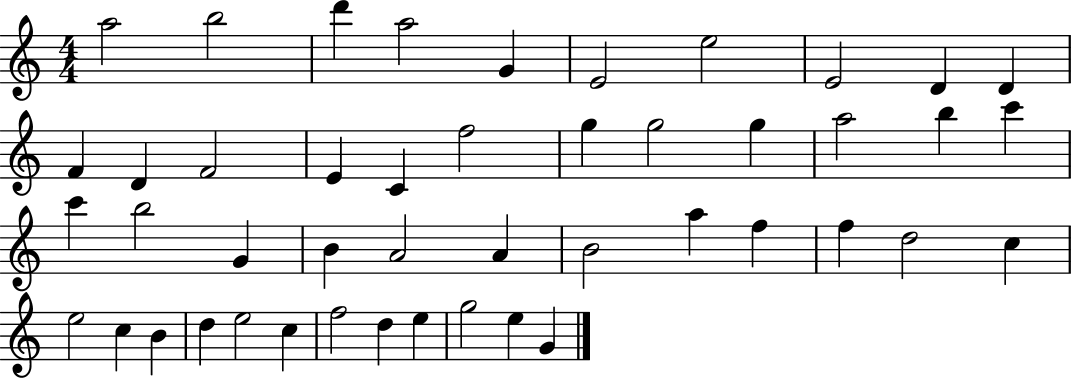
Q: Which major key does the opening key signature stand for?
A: C major